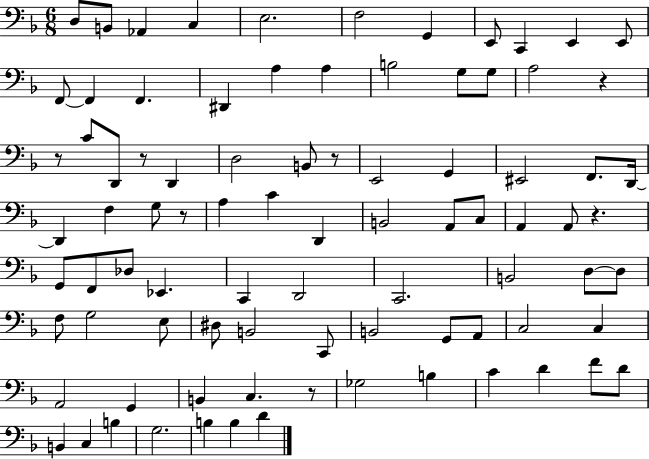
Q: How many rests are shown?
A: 7